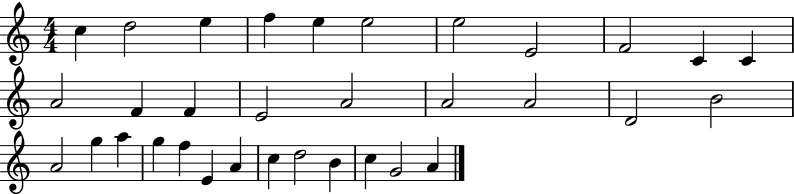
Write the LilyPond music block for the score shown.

{
  \clef treble
  \numericTimeSignature
  \time 4/4
  \key c \major
  c''4 d''2 e''4 | f''4 e''4 e''2 | e''2 e'2 | f'2 c'4 c'4 | \break a'2 f'4 f'4 | e'2 a'2 | a'2 a'2 | d'2 b'2 | \break a'2 g''4 a''4 | g''4 f''4 e'4 a'4 | c''4 d''2 b'4 | c''4 g'2 a'4 | \break \bar "|."
}